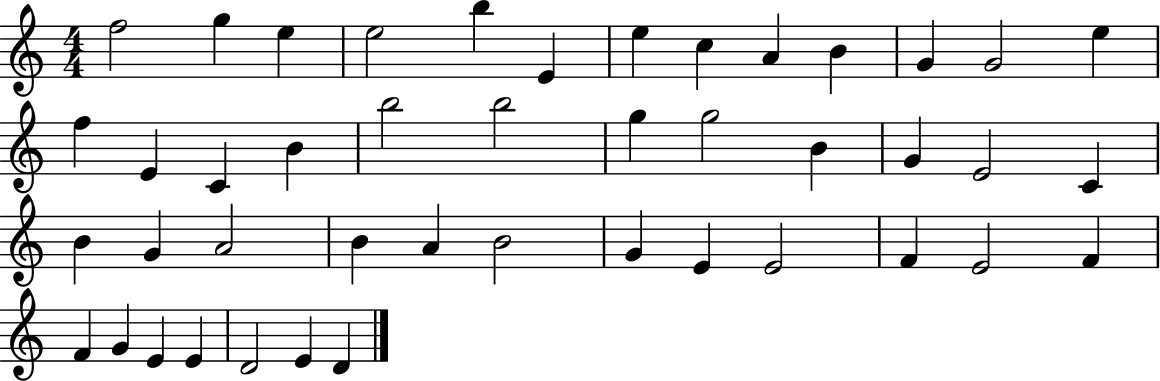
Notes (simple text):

F5/h G5/q E5/q E5/h B5/q E4/q E5/q C5/q A4/q B4/q G4/q G4/h E5/q F5/q E4/q C4/q B4/q B5/h B5/h G5/q G5/h B4/q G4/q E4/h C4/q B4/q G4/q A4/h B4/q A4/q B4/h G4/q E4/q E4/h F4/q E4/h F4/q F4/q G4/q E4/q E4/q D4/h E4/q D4/q